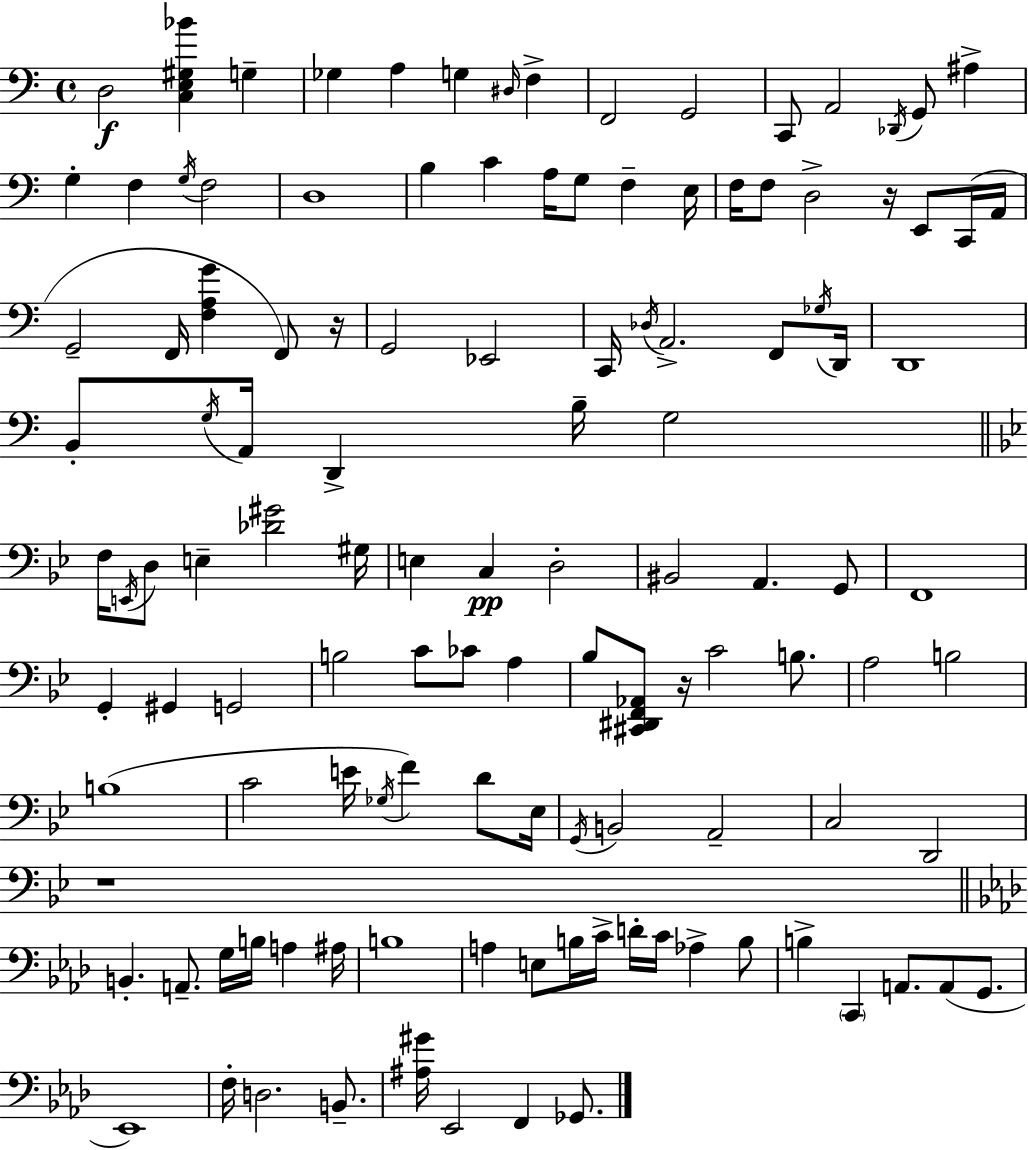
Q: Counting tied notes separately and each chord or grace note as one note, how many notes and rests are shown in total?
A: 121